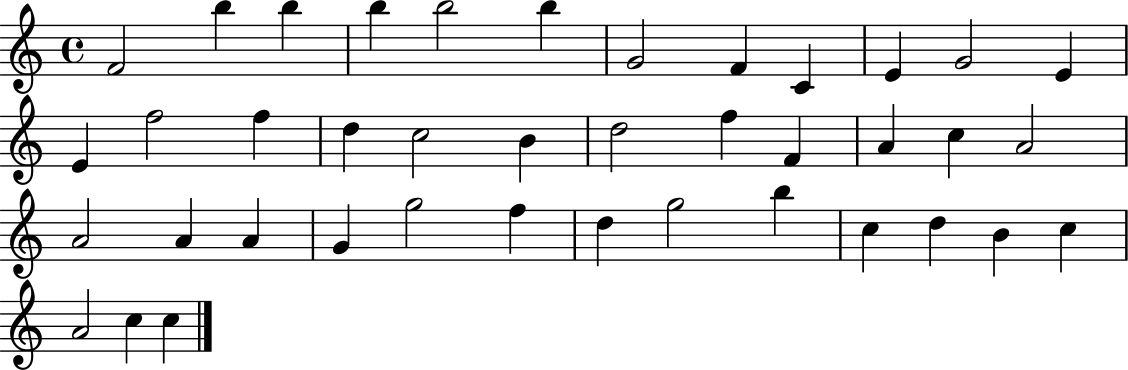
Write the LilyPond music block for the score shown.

{
  \clef treble
  \time 4/4
  \defaultTimeSignature
  \key c \major
  f'2 b''4 b''4 | b''4 b''2 b''4 | g'2 f'4 c'4 | e'4 g'2 e'4 | \break e'4 f''2 f''4 | d''4 c''2 b'4 | d''2 f''4 f'4 | a'4 c''4 a'2 | \break a'2 a'4 a'4 | g'4 g''2 f''4 | d''4 g''2 b''4 | c''4 d''4 b'4 c''4 | \break a'2 c''4 c''4 | \bar "|."
}